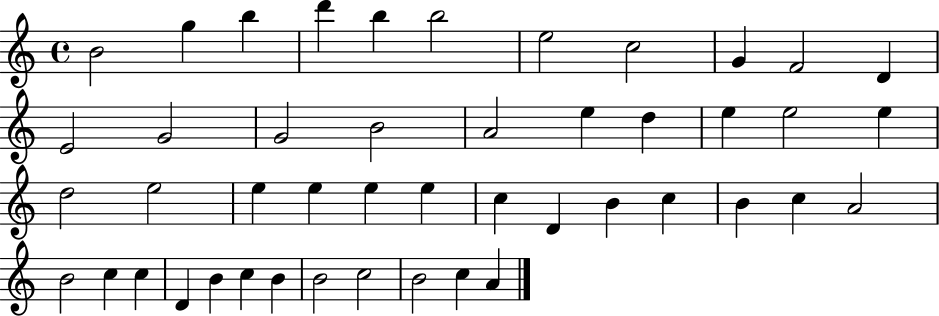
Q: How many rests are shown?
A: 0